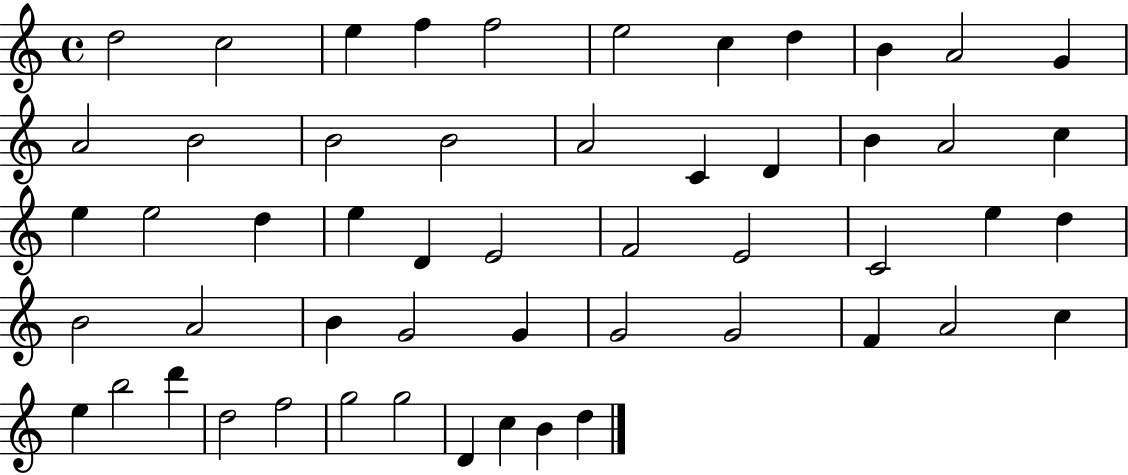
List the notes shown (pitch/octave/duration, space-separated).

D5/h C5/h E5/q F5/q F5/h E5/h C5/q D5/q B4/q A4/h G4/q A4/h B4/h B4/h B4/h A4/h C4/q D4/q B4/q A4/h C5/q E5/q E5/h D5/q E5/q D4/q E4/h F4/h E4/h C4/h E5/q D5/q B4/h A4/h B4/q G4/h G4/q G4/h G4/h F4/q A4/h C5/q E5/q B5/h D6/q D5/h F5/h G5/h G5/h D4/q C5/q B4/q D5/q